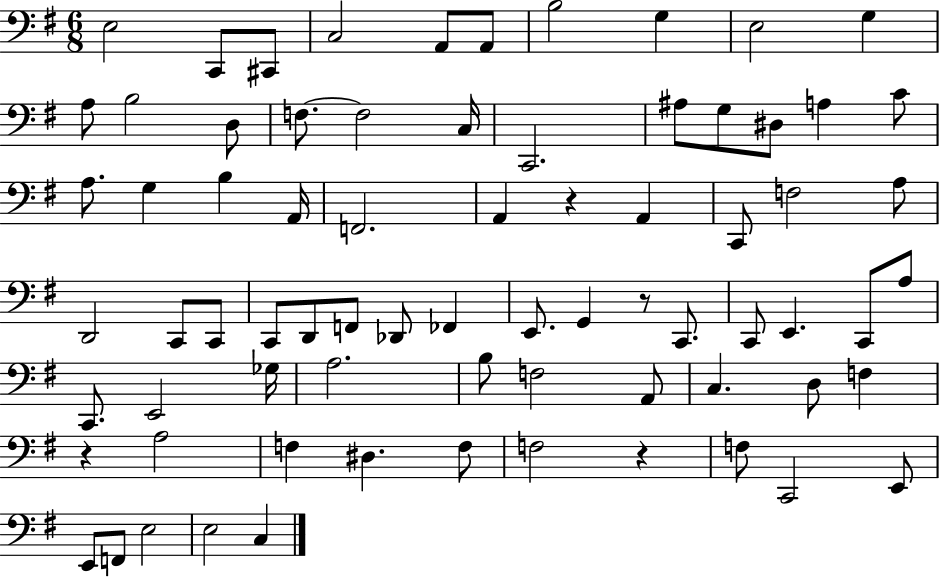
E3/h C2/e C#2/e C3/h A2/e A2/e B3/h G3/q E3/h G3/q A3/e B3/h D3/e F3/e. F3/h C3/s C2/h. A#3/e G3/e D#3/e A3/q C4/e A3/e. G3/q B3/q A2/s F2/h. A2/q R/q A2/q C2/e F3/h A3/e D2/h C2/e C2/e C2/e D2/e F2/e Db2/e Fb2/q E2/e. G2/q R/e C2/e. C2/e E2/q. C2/e A3/e C2/e. E2/h Gb3/s A3/h. B3/e F3/h A2/e C3/q. D3/e F3/q R/q A3/h F3/q D#3/q. F3/e F3/h R/q F3/e C2/h E2/e E2/e F2/e E3/h E3/h C3/q